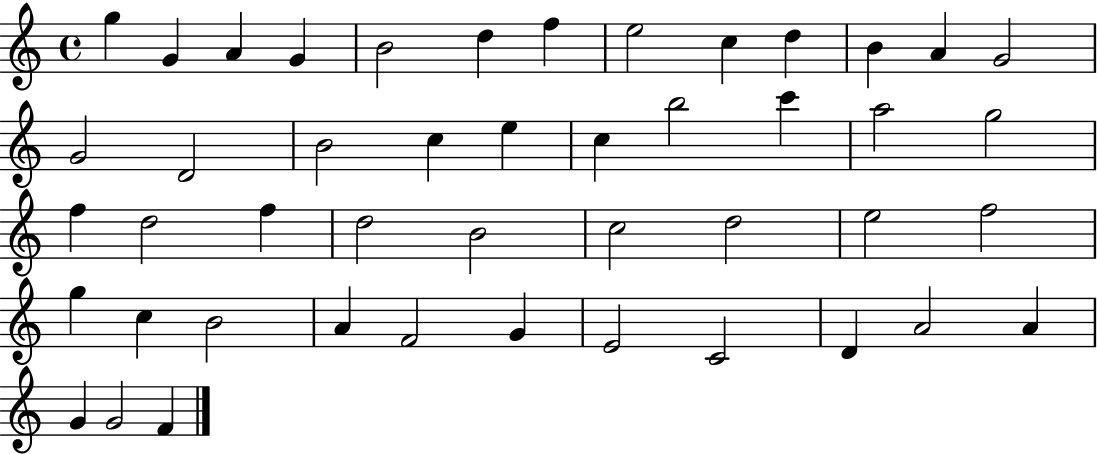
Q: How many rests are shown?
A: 0